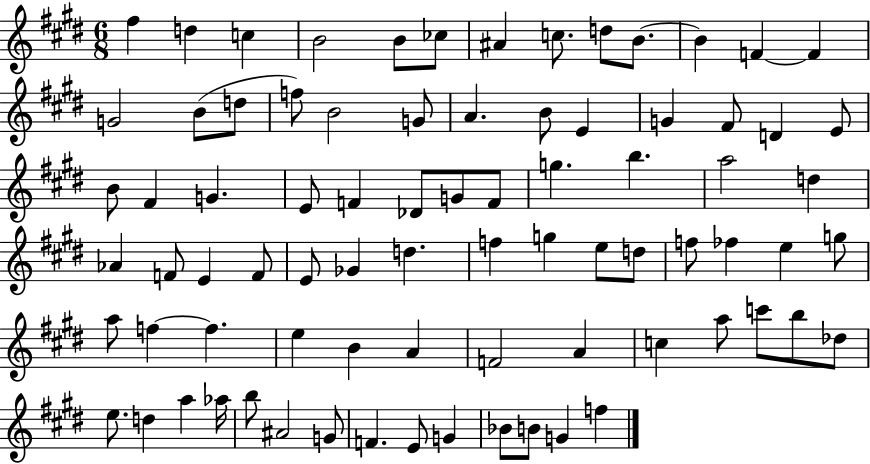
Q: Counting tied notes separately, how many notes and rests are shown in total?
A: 80